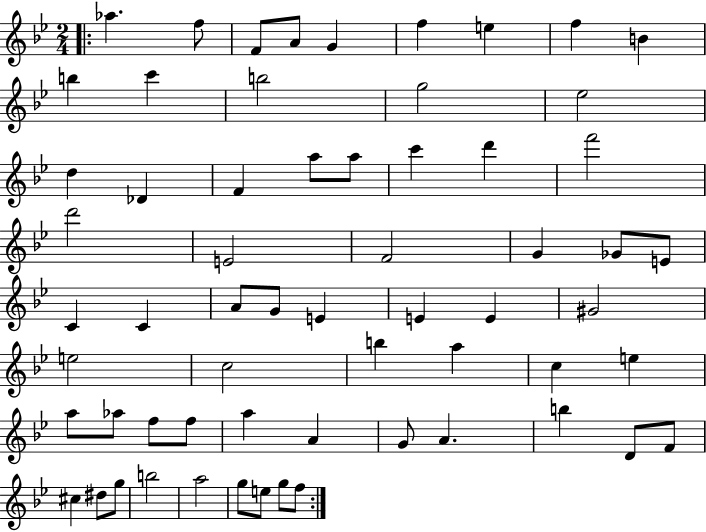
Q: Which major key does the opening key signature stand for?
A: Bb major